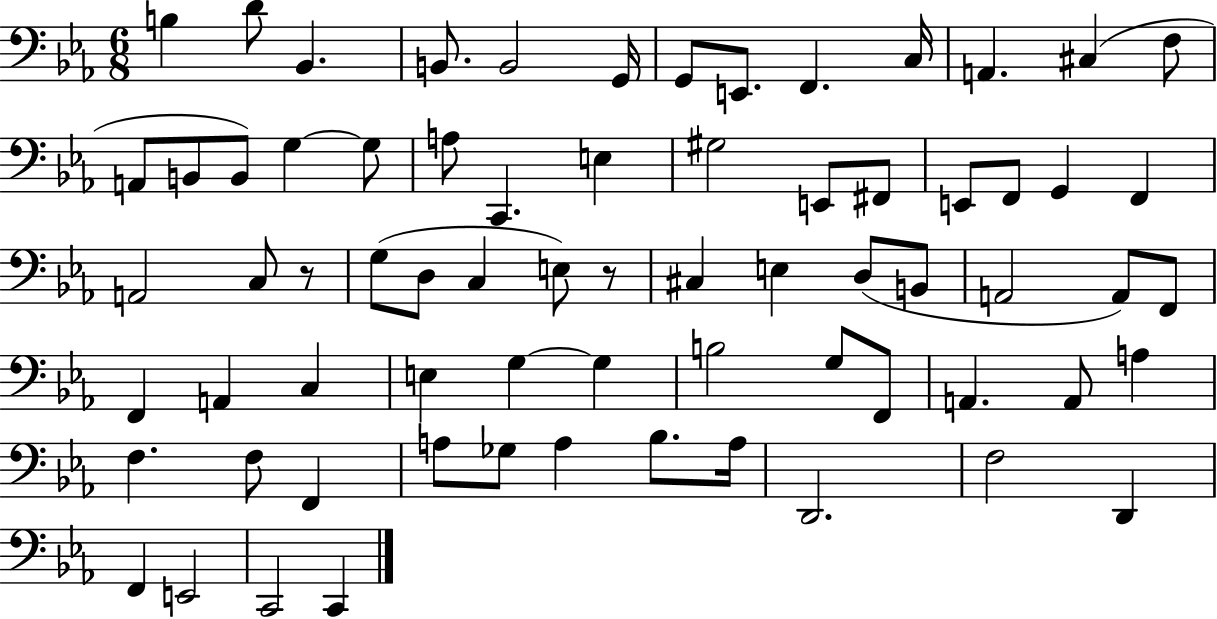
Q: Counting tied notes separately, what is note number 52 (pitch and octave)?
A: A2